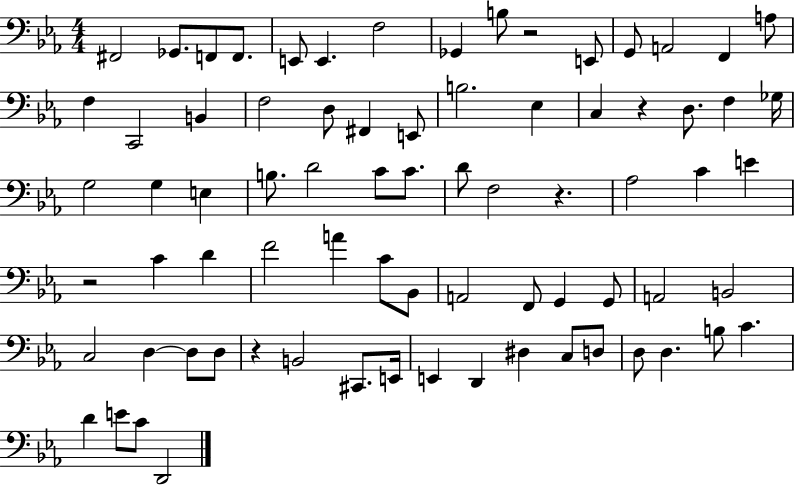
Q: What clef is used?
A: bass